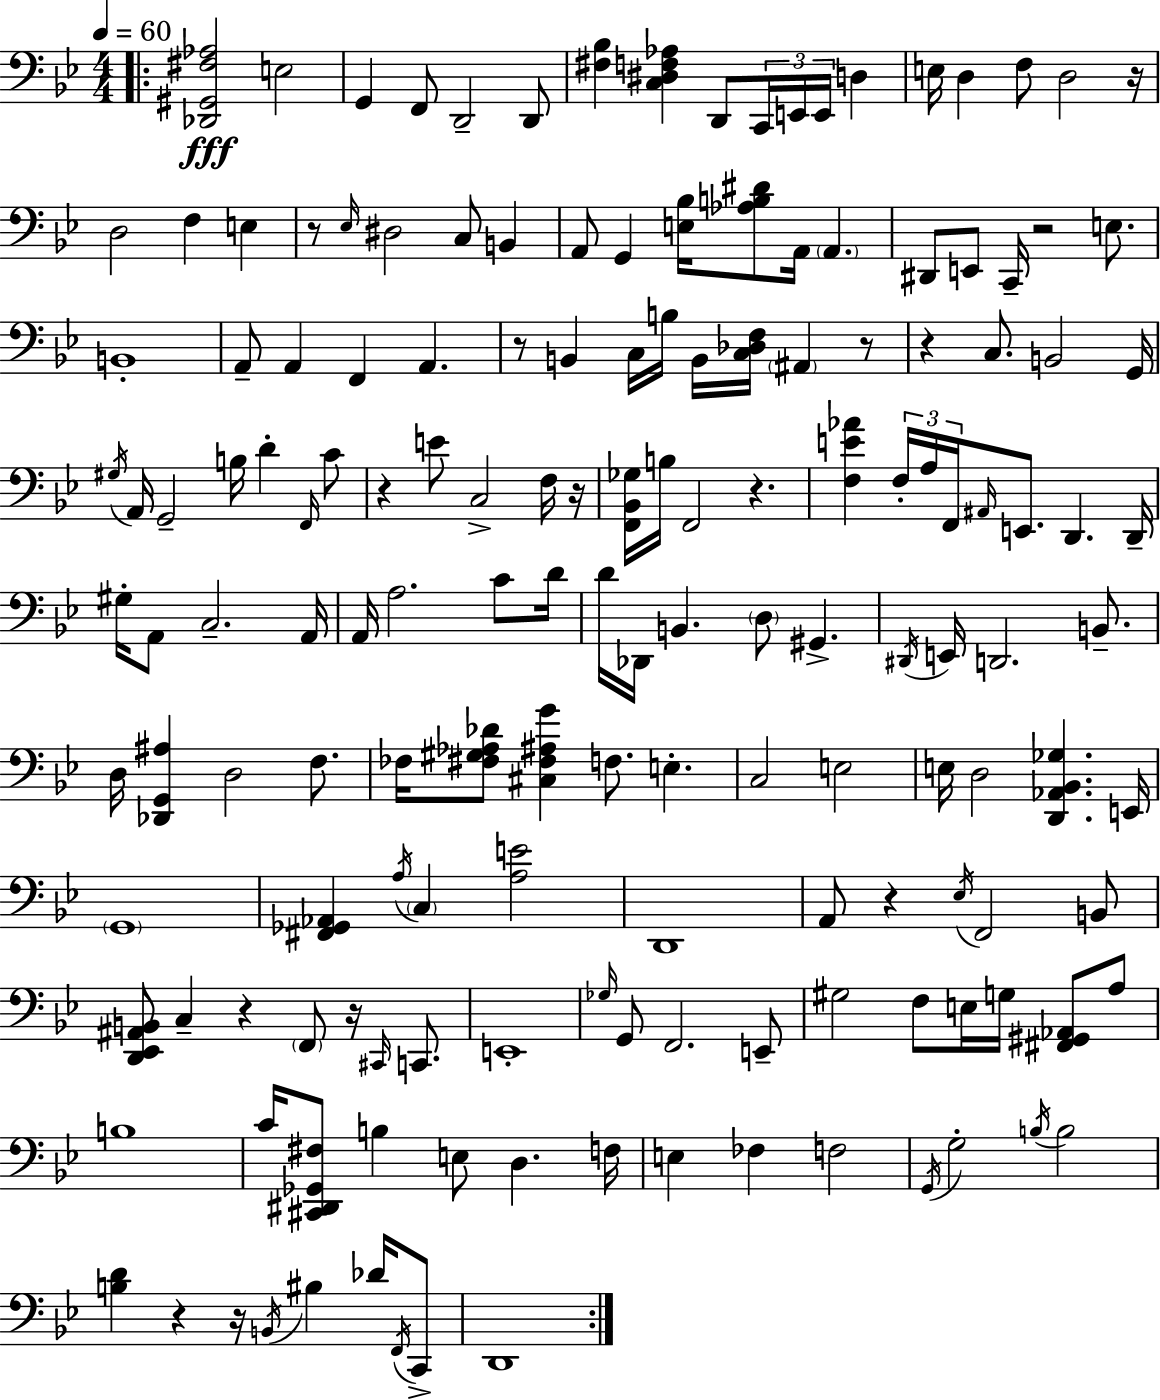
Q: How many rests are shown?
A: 14